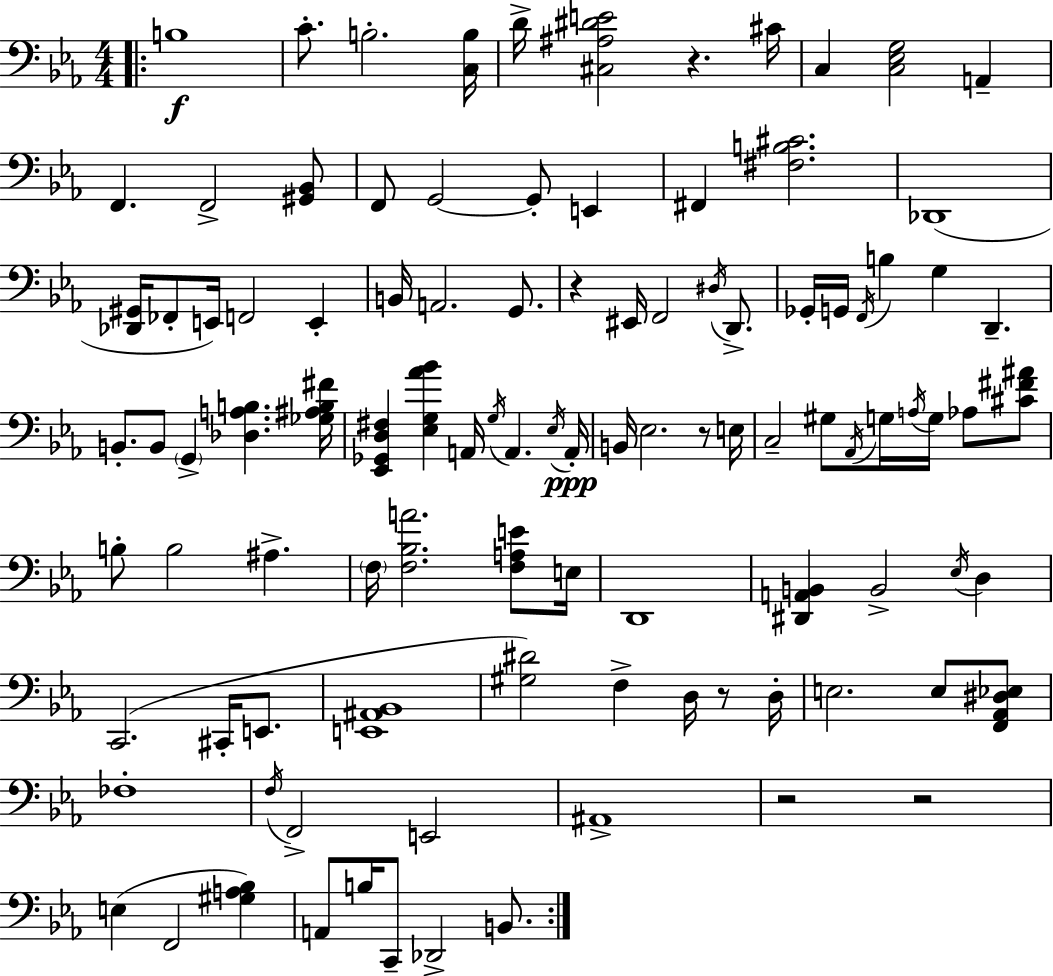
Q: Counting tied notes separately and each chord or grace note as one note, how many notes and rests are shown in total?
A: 103